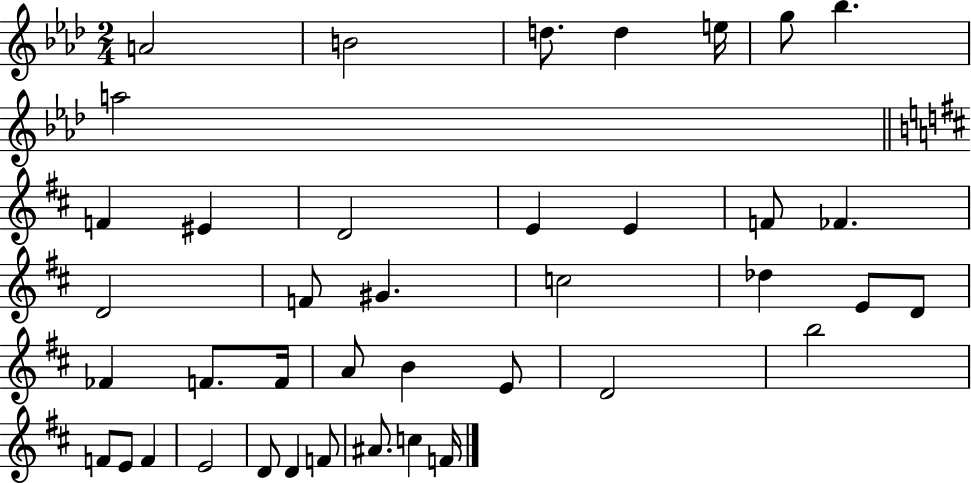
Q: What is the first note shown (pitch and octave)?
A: A4